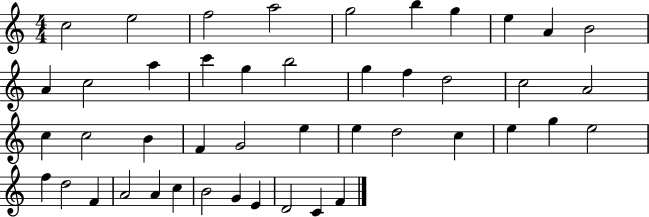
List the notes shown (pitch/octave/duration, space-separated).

C5/h E5/h F5/h A5/h G5/h B5/q G5/q E5/q A4/q B4/h A4/q C5/h A5/q C6/q G5/q B5/h G5/q F5/q D5/h C5/h A4/h C5/q C5/h B4/q F4/q G4/h E5/q E5/q D5/h C5/q E5/q G5/q E5/h F5/q D5/h F4/q A4/h A4/q C5/q B4/h G4/q E4/q D4/h C4/q F4/q